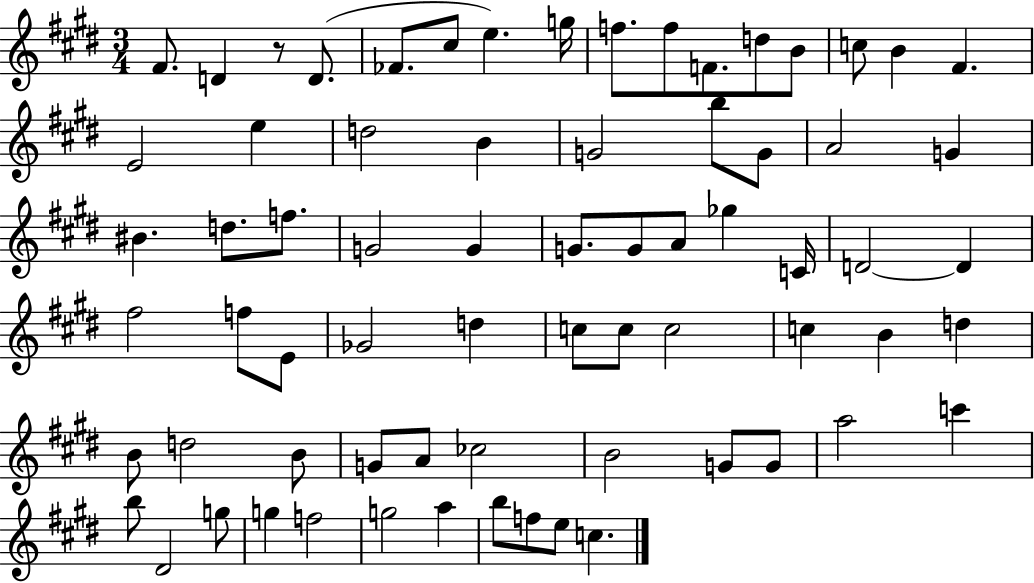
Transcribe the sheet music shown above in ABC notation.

X:1
T:
M:3/4
L:1/8
K:E
F3/2 =D2 z (=D3/2 | _F3/2 c e3) =g/2 | =f3/2 =f =F3/2 =d B | =c B2 F3 |
E4 e2 | =d4 B2 | =G4 b =G | A4 =G2 |
^B3 =d3/2 =f3/2 | =G4 =G2 | =G3/2 =G A _g2 =C/2 | =D4- =D2 |
f4 =f E | _G4 =d2 | =c =c =c4 | =c2 B2 =d2 |
B =d4 B | =G A _c4 | B4 =G =G | a4 =c'2 |
b D4 =g | =g2 =f4 | =g4 a2 | b =f e =c3 |]